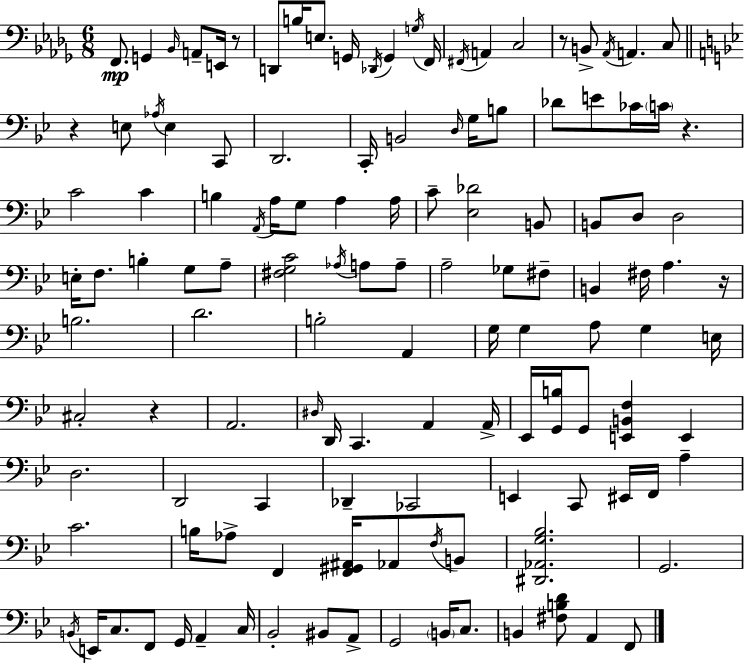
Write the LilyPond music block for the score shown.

{
  \clef bass
  \numericTimeSignature
  \time 6/8
  \key bes \minor
  f,8.\mp g,4 \grace { bes,16 } a,8-- e,16 r8 | d,8 b16 e8. g,16 \acciaccatura { des,16 } g,4 \acciaccatura { g16 } f,16 | \acciaccatura { fis,16 } a,4 c2 | r8 b,8-> \acciaccatura { aes,16 } a,4. c8 | \break \bar "||" \break \key g \minor r4 e8 \acciaccatura { aes16 } e4 c,8 | d,2. | c,16-. b,2 \grace { d16 } g16 b8 | des'8 e'8 ces'16 \parenthesize c'16 r4. | \break c'2 c'4 | b4 \acciaccatura { a,16 } a16 g8 a4 a16 | c'8-- <ees des'>2 b,8 | b,8 d8 d2 | \break e16-. f8. b4-. g8 a8-- | <fis g c'>2 \acciaccatura { aes16 } a8 a8-- | a2-- ges8 fis8-- | b,4 fis16 a4. r16 | \break b2. | d'2. | b2-. a,4 | g16 g4 a8 g4 e16 | \break cis2-. r4 | a,2. | \grace { dis16 } d,16 c,4. a,4 a,16-> | ees,16 <g, b>16 g,8 <e, b, f>4 e,4 | \break d2. | d,2 c,4 | des,4-- ces,2 | e,4 c,8 eis,16 f,16 a4-- | \break c'2. | b16 aes8-> f,4 <f, gis, ais,>16 aes,8 \acciaccatura { f16 } b,8 | <dis, aes, g bes>2. | g,2. | \break \acciaccatura { b,16 } e,16 c8. f,8 g,16 a,4-- c16 | bes,2-. bis,8 a,8-> | g,2 \parenthesize b,16 c8. | b,4 <fis b d'>8 a,4 f,8 | \break \bar "|."
}